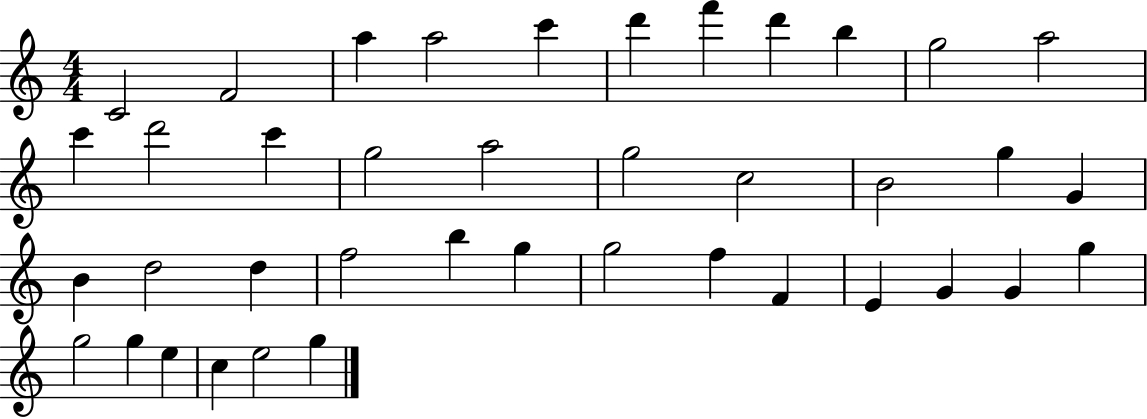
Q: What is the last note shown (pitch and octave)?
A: G5